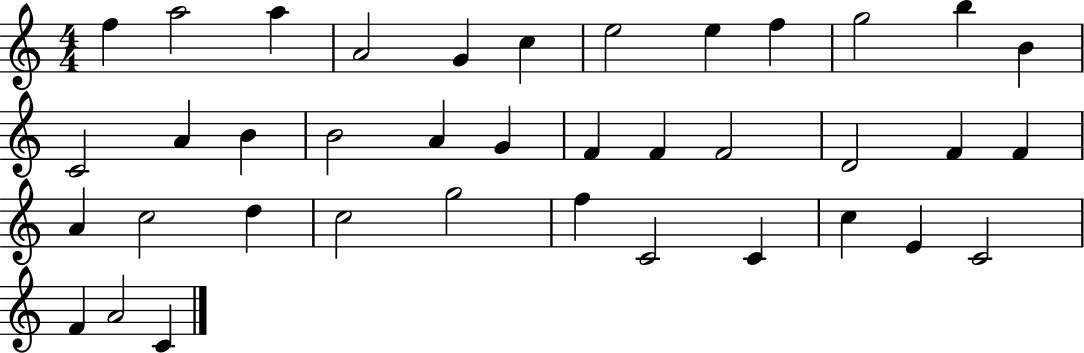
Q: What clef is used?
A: treble